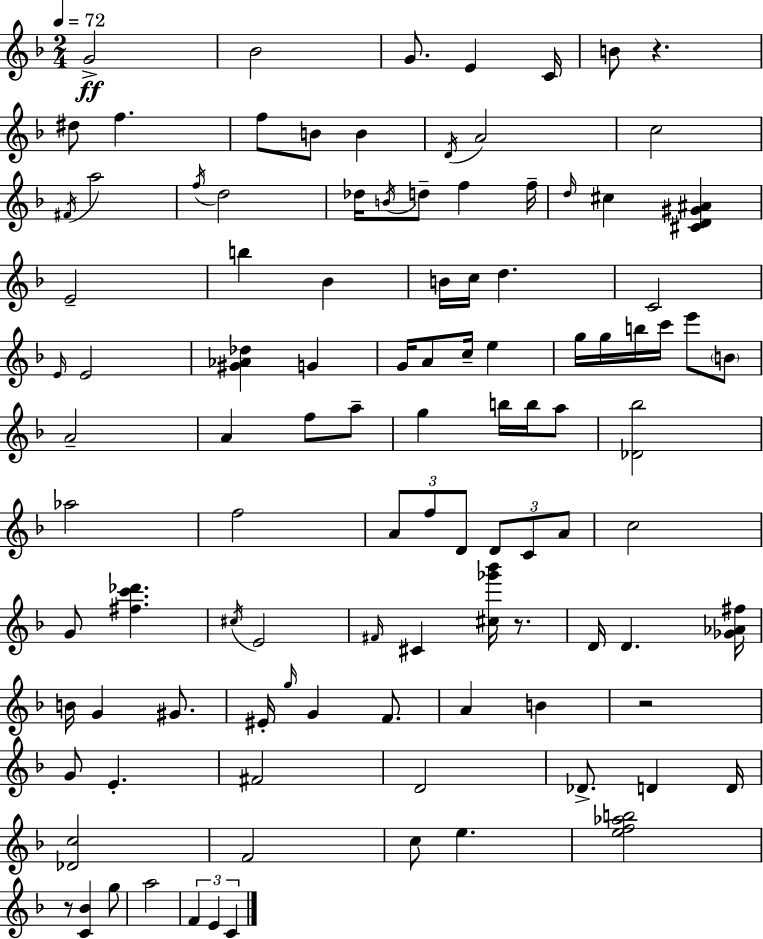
G4/h Bb4/h G4/e. E4/q C4/s B4/e R/q. D#5/e F5/q. F5/e B4/e B4/q {D4/s} A4/h C5/h {F#4/s} A5/h {F5/s} D5/h Db5/s {B4/s} D5/e F5/q F5/s {D5/s} C#5/q [C#4,D4,G#4,A#4]/q E4/h B5/q Bb4/q B4/s C5/s D5/q. C4/h {E4/s} E4/h [G#4,Ab4,Db5]/q G4/q G4/s A4/e C5/s E5/q G5/s G5/s B5/s C6/s E6/e B4/e A4/h A4/q F5/e A5/e G5/q B5/s B5/s A5/e [Db4,Bb5]/h Ab5/h F5/h 3(A4/e F5/e D4/e) 3(D4/e C4/e A4/e) C5/h G4/e [F#5,C6,Db6]/q. {C#5/s} E4/h {F#4/s} C#4/q [C#5,Gb6,Bb6]/s R/e. D4/s D4/q. [Gb4,Ab4,F#5]/s B4/s G4/q G#4/e. E#4/s {G5/s} G4/q F4/e. A4/q B4/q R/h G4/e E4/q. F#4/h D4/h Db4/e. D4/q D4/s [Db4,C5]/h F4/h C5/e E5/q. [E5,F5,Ab5,B5]/h R/e [C4,Bb4]/q G5/e A5/h 3(F4/q E4/q C4/q)